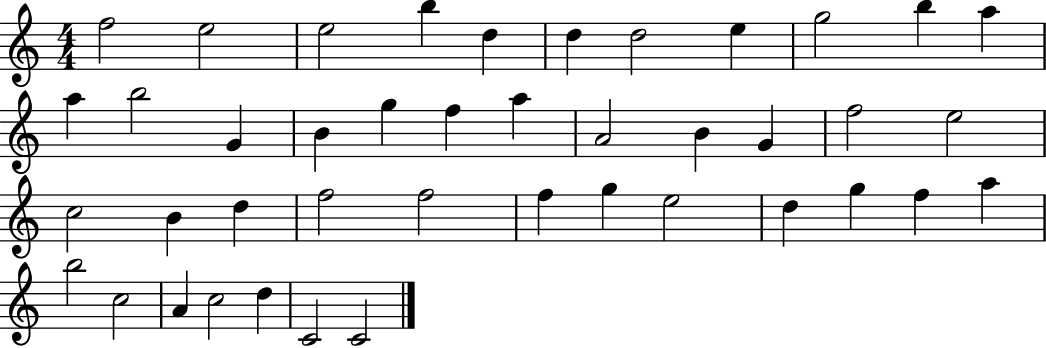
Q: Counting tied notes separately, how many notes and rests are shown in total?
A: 42